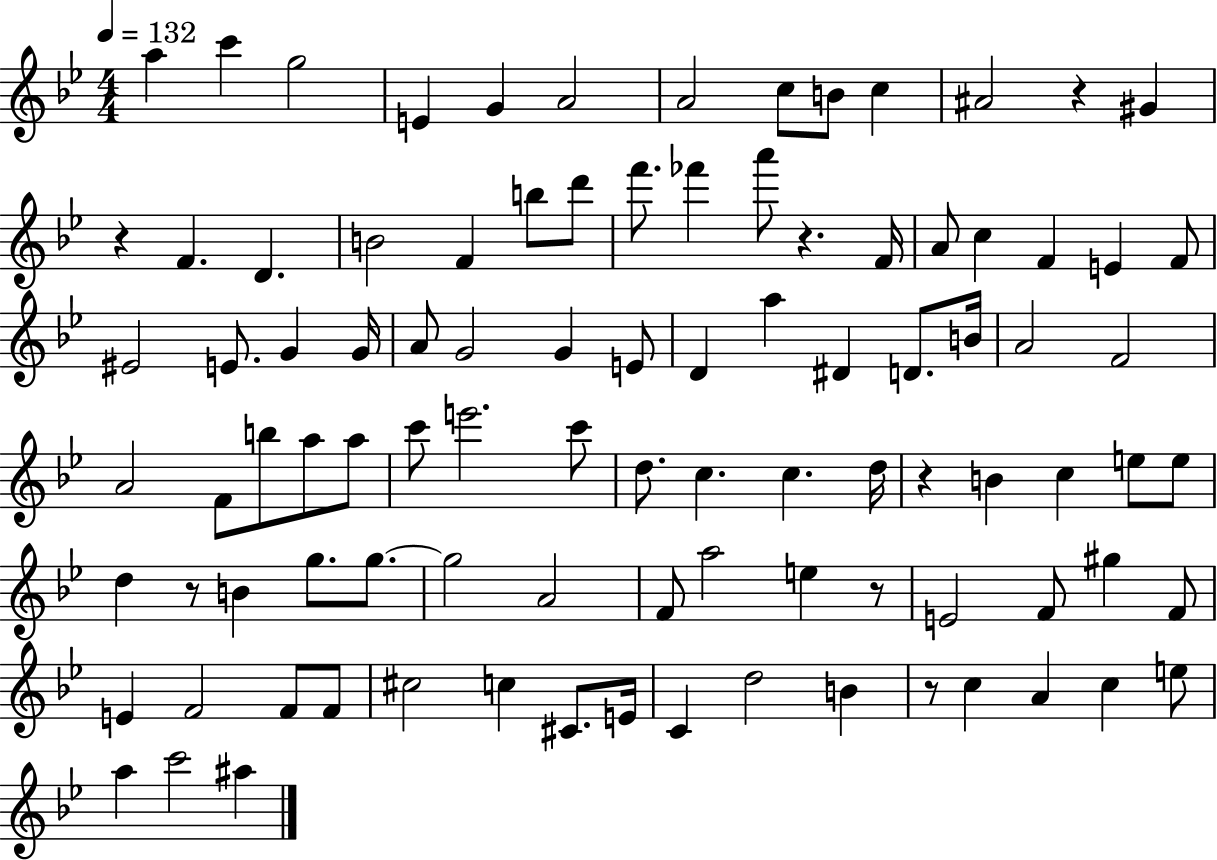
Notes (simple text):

A5/q C6/q G5/h E4/q G4/q A4/h A4/h C5/e B4/e C5/q A#4/h R/q G#4/q R/q F4/q. D4/q. B4/h F4/q B5/e D6/e F6/e. Fb6/q A6/e R/q. F4/s A4/e C5/q F4/q E4/q F4/e E#4/h E4/e. G4/q G4/s A4/e G4/h G4/q E4/e D4/q A5/q D#4/q D4/e. B4/s A4/h F4/h A4/h F4/e B5/e A5/e A5/e C6/e E6/h. C6/e D5/e. C5/q. C5/q. D5/s R/q B4/q C5/q E5/e E5/e D5/q R/e B4/q G5/e. G5/e. G5/h A4/h F4/e A5/h E5/q R/e E4/h F4/e G#5/q F4/e E4/q F4/h F4/e F4/e C#5/h C5/q C#4/e. E4/s C4/q D5/h B4/q R/e C5/q A4/q C5/q E5/e A5/q C6/h A#5/q